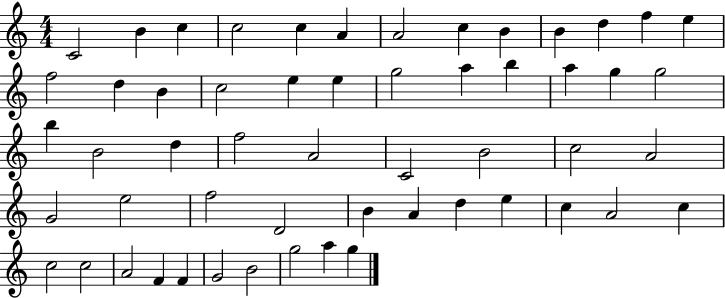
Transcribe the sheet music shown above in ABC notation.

X:1
T:
M:4/4
L:1/8
K:C
C4 B2 c2 | c4 c2 A2 | A4 c2 B2 | B2 d2 f2 e2 |
f4 d2 B2 | c4 e2 e2 | g4 a2 b2 | a2 g2 g4 |
b2 B4 d2 | f4 A4 | C4 B4 | c4 A4 |
G4 e4 | f4 D4 | B2 A2 d2 e2 | c2 A4 c2 |
c4 c4 | A4 F2 F2 | G4 B4 | g4 a2 g2 |]